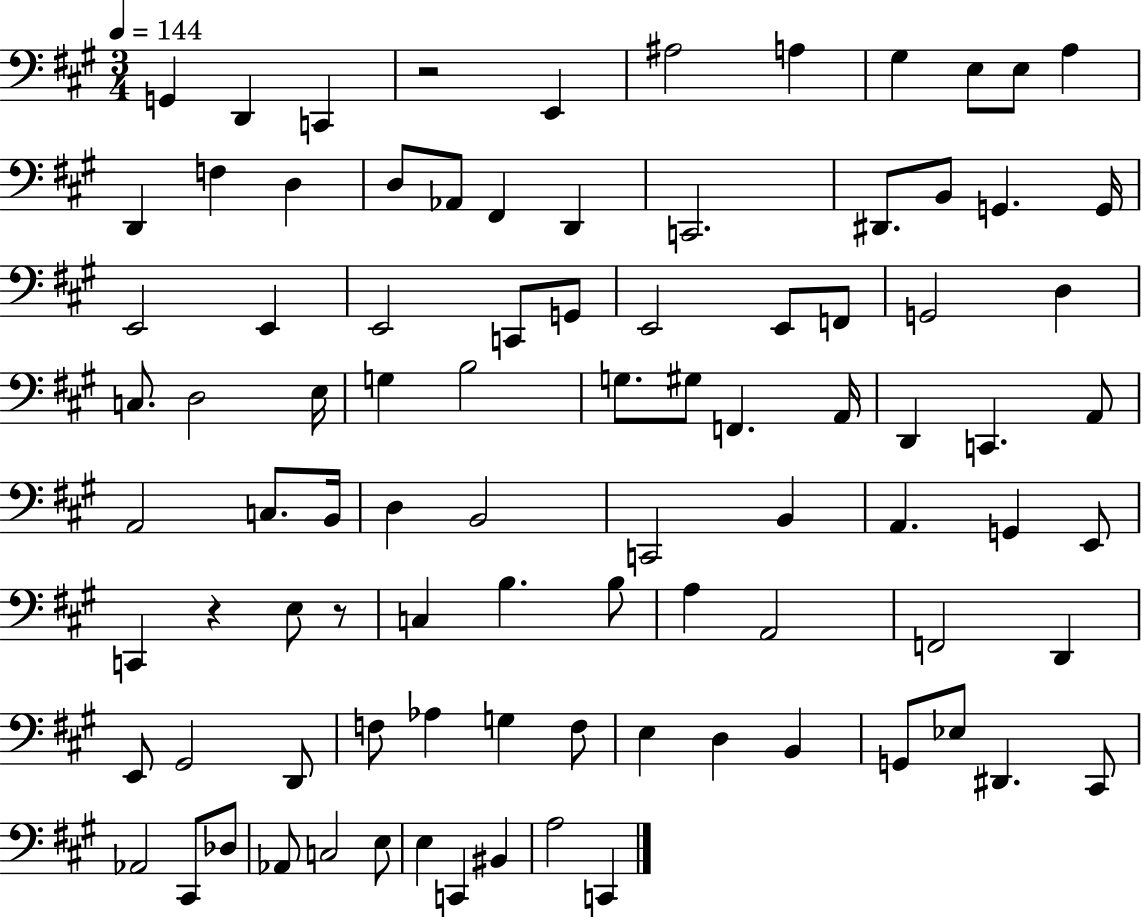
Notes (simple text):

G2/q D2/q C2/q R/h E2/q A#3/h A3/q G#3/q E3/e E3/e A3/q D2/q F3/q D3/q D3/e Ab2/e F#2/q D2/q C2/h. D#2/e. B2/e G2/q. G2/s E2/h E2/q E2/h C2/e G2/e E2/h E2/e F2/e G2/h D3/q C3/e. D3/h E3/s G3/q B3/h G3/e. G#3/e F2/q. A2/s D2/q C2/q. A2/e A2/h C3/e. B2/s D3/q B2/h C2/h B2/q A2/q. G2/q E2/e C2/q R/q E3/e R/e C3/q B3/q. B3/e A3/q A2/h F2/h D2/q E2/e G#2/h D2/e F3/e Ab3/q G3/q F3/e E3/q D3/q B2/q G2/e Eb3/e D#2/q. C#2/e Ab2/h C#2/e Db3/e Ab2/e C3/h E3/e E3/q C2/q B#2/q A3/h C2/q